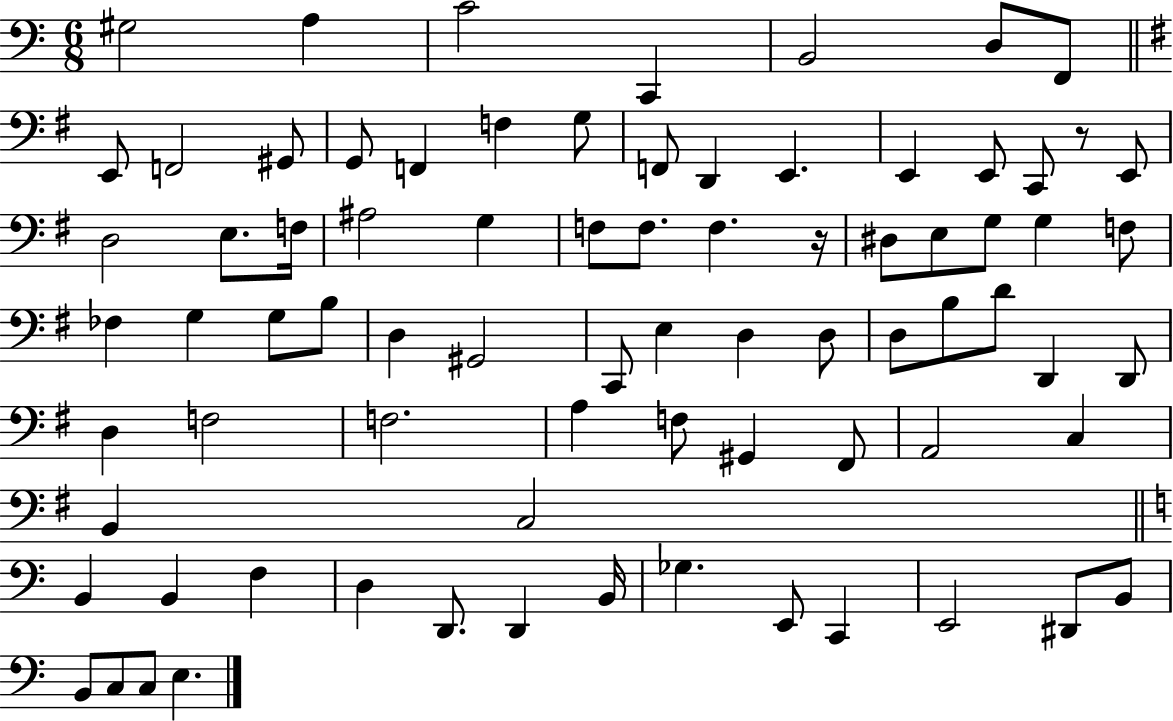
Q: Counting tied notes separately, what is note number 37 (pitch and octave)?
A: G3